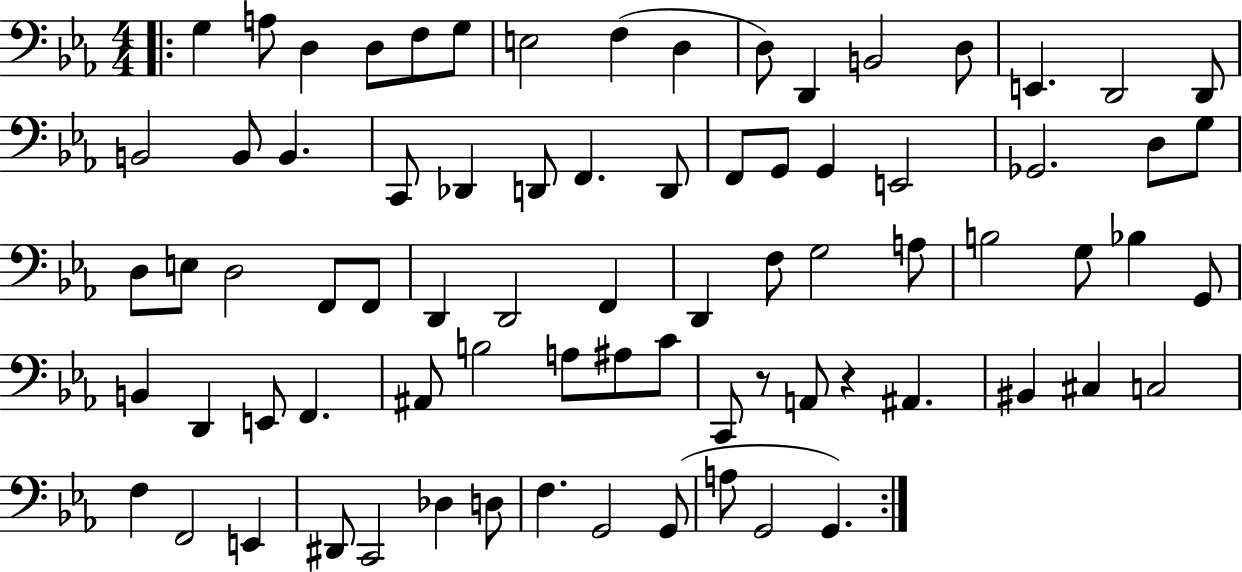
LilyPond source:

{
  \clef bass
  \numericTimeSignature
  \time 4/4
  \key ees \major
  \repeat volta 2 { \bar ".|:" g4 a8 d4 d8 f8 g8 | e2 f4( d4 | d8) d,4 b,2 d8 | e,4. d,2 d,8 | \break b,2 b,8 b,4. | c,8 des,4 d,8 f,4. d,8 | f,8 g,8 g,4 e,2 | ges,2. d8 g8 | \break d8 e8 d2 f,8 f,8 | d,4 d,2 f,4 | d,4 f8 g2 a8 | b2 g8 bes4 g,8 | \break b,4 d,4 e,8 f,4. | ais,8 b2 a8 ais8 c'8 | c,8 r8 a,8 r4 ais,4. | bis,4 cis4 c2 | \break f4 f,2 e,4 | dis,8 c,2 des4 d8 | f4. g,2 g,8( | a8 g,2 g,4.) | \break }
}